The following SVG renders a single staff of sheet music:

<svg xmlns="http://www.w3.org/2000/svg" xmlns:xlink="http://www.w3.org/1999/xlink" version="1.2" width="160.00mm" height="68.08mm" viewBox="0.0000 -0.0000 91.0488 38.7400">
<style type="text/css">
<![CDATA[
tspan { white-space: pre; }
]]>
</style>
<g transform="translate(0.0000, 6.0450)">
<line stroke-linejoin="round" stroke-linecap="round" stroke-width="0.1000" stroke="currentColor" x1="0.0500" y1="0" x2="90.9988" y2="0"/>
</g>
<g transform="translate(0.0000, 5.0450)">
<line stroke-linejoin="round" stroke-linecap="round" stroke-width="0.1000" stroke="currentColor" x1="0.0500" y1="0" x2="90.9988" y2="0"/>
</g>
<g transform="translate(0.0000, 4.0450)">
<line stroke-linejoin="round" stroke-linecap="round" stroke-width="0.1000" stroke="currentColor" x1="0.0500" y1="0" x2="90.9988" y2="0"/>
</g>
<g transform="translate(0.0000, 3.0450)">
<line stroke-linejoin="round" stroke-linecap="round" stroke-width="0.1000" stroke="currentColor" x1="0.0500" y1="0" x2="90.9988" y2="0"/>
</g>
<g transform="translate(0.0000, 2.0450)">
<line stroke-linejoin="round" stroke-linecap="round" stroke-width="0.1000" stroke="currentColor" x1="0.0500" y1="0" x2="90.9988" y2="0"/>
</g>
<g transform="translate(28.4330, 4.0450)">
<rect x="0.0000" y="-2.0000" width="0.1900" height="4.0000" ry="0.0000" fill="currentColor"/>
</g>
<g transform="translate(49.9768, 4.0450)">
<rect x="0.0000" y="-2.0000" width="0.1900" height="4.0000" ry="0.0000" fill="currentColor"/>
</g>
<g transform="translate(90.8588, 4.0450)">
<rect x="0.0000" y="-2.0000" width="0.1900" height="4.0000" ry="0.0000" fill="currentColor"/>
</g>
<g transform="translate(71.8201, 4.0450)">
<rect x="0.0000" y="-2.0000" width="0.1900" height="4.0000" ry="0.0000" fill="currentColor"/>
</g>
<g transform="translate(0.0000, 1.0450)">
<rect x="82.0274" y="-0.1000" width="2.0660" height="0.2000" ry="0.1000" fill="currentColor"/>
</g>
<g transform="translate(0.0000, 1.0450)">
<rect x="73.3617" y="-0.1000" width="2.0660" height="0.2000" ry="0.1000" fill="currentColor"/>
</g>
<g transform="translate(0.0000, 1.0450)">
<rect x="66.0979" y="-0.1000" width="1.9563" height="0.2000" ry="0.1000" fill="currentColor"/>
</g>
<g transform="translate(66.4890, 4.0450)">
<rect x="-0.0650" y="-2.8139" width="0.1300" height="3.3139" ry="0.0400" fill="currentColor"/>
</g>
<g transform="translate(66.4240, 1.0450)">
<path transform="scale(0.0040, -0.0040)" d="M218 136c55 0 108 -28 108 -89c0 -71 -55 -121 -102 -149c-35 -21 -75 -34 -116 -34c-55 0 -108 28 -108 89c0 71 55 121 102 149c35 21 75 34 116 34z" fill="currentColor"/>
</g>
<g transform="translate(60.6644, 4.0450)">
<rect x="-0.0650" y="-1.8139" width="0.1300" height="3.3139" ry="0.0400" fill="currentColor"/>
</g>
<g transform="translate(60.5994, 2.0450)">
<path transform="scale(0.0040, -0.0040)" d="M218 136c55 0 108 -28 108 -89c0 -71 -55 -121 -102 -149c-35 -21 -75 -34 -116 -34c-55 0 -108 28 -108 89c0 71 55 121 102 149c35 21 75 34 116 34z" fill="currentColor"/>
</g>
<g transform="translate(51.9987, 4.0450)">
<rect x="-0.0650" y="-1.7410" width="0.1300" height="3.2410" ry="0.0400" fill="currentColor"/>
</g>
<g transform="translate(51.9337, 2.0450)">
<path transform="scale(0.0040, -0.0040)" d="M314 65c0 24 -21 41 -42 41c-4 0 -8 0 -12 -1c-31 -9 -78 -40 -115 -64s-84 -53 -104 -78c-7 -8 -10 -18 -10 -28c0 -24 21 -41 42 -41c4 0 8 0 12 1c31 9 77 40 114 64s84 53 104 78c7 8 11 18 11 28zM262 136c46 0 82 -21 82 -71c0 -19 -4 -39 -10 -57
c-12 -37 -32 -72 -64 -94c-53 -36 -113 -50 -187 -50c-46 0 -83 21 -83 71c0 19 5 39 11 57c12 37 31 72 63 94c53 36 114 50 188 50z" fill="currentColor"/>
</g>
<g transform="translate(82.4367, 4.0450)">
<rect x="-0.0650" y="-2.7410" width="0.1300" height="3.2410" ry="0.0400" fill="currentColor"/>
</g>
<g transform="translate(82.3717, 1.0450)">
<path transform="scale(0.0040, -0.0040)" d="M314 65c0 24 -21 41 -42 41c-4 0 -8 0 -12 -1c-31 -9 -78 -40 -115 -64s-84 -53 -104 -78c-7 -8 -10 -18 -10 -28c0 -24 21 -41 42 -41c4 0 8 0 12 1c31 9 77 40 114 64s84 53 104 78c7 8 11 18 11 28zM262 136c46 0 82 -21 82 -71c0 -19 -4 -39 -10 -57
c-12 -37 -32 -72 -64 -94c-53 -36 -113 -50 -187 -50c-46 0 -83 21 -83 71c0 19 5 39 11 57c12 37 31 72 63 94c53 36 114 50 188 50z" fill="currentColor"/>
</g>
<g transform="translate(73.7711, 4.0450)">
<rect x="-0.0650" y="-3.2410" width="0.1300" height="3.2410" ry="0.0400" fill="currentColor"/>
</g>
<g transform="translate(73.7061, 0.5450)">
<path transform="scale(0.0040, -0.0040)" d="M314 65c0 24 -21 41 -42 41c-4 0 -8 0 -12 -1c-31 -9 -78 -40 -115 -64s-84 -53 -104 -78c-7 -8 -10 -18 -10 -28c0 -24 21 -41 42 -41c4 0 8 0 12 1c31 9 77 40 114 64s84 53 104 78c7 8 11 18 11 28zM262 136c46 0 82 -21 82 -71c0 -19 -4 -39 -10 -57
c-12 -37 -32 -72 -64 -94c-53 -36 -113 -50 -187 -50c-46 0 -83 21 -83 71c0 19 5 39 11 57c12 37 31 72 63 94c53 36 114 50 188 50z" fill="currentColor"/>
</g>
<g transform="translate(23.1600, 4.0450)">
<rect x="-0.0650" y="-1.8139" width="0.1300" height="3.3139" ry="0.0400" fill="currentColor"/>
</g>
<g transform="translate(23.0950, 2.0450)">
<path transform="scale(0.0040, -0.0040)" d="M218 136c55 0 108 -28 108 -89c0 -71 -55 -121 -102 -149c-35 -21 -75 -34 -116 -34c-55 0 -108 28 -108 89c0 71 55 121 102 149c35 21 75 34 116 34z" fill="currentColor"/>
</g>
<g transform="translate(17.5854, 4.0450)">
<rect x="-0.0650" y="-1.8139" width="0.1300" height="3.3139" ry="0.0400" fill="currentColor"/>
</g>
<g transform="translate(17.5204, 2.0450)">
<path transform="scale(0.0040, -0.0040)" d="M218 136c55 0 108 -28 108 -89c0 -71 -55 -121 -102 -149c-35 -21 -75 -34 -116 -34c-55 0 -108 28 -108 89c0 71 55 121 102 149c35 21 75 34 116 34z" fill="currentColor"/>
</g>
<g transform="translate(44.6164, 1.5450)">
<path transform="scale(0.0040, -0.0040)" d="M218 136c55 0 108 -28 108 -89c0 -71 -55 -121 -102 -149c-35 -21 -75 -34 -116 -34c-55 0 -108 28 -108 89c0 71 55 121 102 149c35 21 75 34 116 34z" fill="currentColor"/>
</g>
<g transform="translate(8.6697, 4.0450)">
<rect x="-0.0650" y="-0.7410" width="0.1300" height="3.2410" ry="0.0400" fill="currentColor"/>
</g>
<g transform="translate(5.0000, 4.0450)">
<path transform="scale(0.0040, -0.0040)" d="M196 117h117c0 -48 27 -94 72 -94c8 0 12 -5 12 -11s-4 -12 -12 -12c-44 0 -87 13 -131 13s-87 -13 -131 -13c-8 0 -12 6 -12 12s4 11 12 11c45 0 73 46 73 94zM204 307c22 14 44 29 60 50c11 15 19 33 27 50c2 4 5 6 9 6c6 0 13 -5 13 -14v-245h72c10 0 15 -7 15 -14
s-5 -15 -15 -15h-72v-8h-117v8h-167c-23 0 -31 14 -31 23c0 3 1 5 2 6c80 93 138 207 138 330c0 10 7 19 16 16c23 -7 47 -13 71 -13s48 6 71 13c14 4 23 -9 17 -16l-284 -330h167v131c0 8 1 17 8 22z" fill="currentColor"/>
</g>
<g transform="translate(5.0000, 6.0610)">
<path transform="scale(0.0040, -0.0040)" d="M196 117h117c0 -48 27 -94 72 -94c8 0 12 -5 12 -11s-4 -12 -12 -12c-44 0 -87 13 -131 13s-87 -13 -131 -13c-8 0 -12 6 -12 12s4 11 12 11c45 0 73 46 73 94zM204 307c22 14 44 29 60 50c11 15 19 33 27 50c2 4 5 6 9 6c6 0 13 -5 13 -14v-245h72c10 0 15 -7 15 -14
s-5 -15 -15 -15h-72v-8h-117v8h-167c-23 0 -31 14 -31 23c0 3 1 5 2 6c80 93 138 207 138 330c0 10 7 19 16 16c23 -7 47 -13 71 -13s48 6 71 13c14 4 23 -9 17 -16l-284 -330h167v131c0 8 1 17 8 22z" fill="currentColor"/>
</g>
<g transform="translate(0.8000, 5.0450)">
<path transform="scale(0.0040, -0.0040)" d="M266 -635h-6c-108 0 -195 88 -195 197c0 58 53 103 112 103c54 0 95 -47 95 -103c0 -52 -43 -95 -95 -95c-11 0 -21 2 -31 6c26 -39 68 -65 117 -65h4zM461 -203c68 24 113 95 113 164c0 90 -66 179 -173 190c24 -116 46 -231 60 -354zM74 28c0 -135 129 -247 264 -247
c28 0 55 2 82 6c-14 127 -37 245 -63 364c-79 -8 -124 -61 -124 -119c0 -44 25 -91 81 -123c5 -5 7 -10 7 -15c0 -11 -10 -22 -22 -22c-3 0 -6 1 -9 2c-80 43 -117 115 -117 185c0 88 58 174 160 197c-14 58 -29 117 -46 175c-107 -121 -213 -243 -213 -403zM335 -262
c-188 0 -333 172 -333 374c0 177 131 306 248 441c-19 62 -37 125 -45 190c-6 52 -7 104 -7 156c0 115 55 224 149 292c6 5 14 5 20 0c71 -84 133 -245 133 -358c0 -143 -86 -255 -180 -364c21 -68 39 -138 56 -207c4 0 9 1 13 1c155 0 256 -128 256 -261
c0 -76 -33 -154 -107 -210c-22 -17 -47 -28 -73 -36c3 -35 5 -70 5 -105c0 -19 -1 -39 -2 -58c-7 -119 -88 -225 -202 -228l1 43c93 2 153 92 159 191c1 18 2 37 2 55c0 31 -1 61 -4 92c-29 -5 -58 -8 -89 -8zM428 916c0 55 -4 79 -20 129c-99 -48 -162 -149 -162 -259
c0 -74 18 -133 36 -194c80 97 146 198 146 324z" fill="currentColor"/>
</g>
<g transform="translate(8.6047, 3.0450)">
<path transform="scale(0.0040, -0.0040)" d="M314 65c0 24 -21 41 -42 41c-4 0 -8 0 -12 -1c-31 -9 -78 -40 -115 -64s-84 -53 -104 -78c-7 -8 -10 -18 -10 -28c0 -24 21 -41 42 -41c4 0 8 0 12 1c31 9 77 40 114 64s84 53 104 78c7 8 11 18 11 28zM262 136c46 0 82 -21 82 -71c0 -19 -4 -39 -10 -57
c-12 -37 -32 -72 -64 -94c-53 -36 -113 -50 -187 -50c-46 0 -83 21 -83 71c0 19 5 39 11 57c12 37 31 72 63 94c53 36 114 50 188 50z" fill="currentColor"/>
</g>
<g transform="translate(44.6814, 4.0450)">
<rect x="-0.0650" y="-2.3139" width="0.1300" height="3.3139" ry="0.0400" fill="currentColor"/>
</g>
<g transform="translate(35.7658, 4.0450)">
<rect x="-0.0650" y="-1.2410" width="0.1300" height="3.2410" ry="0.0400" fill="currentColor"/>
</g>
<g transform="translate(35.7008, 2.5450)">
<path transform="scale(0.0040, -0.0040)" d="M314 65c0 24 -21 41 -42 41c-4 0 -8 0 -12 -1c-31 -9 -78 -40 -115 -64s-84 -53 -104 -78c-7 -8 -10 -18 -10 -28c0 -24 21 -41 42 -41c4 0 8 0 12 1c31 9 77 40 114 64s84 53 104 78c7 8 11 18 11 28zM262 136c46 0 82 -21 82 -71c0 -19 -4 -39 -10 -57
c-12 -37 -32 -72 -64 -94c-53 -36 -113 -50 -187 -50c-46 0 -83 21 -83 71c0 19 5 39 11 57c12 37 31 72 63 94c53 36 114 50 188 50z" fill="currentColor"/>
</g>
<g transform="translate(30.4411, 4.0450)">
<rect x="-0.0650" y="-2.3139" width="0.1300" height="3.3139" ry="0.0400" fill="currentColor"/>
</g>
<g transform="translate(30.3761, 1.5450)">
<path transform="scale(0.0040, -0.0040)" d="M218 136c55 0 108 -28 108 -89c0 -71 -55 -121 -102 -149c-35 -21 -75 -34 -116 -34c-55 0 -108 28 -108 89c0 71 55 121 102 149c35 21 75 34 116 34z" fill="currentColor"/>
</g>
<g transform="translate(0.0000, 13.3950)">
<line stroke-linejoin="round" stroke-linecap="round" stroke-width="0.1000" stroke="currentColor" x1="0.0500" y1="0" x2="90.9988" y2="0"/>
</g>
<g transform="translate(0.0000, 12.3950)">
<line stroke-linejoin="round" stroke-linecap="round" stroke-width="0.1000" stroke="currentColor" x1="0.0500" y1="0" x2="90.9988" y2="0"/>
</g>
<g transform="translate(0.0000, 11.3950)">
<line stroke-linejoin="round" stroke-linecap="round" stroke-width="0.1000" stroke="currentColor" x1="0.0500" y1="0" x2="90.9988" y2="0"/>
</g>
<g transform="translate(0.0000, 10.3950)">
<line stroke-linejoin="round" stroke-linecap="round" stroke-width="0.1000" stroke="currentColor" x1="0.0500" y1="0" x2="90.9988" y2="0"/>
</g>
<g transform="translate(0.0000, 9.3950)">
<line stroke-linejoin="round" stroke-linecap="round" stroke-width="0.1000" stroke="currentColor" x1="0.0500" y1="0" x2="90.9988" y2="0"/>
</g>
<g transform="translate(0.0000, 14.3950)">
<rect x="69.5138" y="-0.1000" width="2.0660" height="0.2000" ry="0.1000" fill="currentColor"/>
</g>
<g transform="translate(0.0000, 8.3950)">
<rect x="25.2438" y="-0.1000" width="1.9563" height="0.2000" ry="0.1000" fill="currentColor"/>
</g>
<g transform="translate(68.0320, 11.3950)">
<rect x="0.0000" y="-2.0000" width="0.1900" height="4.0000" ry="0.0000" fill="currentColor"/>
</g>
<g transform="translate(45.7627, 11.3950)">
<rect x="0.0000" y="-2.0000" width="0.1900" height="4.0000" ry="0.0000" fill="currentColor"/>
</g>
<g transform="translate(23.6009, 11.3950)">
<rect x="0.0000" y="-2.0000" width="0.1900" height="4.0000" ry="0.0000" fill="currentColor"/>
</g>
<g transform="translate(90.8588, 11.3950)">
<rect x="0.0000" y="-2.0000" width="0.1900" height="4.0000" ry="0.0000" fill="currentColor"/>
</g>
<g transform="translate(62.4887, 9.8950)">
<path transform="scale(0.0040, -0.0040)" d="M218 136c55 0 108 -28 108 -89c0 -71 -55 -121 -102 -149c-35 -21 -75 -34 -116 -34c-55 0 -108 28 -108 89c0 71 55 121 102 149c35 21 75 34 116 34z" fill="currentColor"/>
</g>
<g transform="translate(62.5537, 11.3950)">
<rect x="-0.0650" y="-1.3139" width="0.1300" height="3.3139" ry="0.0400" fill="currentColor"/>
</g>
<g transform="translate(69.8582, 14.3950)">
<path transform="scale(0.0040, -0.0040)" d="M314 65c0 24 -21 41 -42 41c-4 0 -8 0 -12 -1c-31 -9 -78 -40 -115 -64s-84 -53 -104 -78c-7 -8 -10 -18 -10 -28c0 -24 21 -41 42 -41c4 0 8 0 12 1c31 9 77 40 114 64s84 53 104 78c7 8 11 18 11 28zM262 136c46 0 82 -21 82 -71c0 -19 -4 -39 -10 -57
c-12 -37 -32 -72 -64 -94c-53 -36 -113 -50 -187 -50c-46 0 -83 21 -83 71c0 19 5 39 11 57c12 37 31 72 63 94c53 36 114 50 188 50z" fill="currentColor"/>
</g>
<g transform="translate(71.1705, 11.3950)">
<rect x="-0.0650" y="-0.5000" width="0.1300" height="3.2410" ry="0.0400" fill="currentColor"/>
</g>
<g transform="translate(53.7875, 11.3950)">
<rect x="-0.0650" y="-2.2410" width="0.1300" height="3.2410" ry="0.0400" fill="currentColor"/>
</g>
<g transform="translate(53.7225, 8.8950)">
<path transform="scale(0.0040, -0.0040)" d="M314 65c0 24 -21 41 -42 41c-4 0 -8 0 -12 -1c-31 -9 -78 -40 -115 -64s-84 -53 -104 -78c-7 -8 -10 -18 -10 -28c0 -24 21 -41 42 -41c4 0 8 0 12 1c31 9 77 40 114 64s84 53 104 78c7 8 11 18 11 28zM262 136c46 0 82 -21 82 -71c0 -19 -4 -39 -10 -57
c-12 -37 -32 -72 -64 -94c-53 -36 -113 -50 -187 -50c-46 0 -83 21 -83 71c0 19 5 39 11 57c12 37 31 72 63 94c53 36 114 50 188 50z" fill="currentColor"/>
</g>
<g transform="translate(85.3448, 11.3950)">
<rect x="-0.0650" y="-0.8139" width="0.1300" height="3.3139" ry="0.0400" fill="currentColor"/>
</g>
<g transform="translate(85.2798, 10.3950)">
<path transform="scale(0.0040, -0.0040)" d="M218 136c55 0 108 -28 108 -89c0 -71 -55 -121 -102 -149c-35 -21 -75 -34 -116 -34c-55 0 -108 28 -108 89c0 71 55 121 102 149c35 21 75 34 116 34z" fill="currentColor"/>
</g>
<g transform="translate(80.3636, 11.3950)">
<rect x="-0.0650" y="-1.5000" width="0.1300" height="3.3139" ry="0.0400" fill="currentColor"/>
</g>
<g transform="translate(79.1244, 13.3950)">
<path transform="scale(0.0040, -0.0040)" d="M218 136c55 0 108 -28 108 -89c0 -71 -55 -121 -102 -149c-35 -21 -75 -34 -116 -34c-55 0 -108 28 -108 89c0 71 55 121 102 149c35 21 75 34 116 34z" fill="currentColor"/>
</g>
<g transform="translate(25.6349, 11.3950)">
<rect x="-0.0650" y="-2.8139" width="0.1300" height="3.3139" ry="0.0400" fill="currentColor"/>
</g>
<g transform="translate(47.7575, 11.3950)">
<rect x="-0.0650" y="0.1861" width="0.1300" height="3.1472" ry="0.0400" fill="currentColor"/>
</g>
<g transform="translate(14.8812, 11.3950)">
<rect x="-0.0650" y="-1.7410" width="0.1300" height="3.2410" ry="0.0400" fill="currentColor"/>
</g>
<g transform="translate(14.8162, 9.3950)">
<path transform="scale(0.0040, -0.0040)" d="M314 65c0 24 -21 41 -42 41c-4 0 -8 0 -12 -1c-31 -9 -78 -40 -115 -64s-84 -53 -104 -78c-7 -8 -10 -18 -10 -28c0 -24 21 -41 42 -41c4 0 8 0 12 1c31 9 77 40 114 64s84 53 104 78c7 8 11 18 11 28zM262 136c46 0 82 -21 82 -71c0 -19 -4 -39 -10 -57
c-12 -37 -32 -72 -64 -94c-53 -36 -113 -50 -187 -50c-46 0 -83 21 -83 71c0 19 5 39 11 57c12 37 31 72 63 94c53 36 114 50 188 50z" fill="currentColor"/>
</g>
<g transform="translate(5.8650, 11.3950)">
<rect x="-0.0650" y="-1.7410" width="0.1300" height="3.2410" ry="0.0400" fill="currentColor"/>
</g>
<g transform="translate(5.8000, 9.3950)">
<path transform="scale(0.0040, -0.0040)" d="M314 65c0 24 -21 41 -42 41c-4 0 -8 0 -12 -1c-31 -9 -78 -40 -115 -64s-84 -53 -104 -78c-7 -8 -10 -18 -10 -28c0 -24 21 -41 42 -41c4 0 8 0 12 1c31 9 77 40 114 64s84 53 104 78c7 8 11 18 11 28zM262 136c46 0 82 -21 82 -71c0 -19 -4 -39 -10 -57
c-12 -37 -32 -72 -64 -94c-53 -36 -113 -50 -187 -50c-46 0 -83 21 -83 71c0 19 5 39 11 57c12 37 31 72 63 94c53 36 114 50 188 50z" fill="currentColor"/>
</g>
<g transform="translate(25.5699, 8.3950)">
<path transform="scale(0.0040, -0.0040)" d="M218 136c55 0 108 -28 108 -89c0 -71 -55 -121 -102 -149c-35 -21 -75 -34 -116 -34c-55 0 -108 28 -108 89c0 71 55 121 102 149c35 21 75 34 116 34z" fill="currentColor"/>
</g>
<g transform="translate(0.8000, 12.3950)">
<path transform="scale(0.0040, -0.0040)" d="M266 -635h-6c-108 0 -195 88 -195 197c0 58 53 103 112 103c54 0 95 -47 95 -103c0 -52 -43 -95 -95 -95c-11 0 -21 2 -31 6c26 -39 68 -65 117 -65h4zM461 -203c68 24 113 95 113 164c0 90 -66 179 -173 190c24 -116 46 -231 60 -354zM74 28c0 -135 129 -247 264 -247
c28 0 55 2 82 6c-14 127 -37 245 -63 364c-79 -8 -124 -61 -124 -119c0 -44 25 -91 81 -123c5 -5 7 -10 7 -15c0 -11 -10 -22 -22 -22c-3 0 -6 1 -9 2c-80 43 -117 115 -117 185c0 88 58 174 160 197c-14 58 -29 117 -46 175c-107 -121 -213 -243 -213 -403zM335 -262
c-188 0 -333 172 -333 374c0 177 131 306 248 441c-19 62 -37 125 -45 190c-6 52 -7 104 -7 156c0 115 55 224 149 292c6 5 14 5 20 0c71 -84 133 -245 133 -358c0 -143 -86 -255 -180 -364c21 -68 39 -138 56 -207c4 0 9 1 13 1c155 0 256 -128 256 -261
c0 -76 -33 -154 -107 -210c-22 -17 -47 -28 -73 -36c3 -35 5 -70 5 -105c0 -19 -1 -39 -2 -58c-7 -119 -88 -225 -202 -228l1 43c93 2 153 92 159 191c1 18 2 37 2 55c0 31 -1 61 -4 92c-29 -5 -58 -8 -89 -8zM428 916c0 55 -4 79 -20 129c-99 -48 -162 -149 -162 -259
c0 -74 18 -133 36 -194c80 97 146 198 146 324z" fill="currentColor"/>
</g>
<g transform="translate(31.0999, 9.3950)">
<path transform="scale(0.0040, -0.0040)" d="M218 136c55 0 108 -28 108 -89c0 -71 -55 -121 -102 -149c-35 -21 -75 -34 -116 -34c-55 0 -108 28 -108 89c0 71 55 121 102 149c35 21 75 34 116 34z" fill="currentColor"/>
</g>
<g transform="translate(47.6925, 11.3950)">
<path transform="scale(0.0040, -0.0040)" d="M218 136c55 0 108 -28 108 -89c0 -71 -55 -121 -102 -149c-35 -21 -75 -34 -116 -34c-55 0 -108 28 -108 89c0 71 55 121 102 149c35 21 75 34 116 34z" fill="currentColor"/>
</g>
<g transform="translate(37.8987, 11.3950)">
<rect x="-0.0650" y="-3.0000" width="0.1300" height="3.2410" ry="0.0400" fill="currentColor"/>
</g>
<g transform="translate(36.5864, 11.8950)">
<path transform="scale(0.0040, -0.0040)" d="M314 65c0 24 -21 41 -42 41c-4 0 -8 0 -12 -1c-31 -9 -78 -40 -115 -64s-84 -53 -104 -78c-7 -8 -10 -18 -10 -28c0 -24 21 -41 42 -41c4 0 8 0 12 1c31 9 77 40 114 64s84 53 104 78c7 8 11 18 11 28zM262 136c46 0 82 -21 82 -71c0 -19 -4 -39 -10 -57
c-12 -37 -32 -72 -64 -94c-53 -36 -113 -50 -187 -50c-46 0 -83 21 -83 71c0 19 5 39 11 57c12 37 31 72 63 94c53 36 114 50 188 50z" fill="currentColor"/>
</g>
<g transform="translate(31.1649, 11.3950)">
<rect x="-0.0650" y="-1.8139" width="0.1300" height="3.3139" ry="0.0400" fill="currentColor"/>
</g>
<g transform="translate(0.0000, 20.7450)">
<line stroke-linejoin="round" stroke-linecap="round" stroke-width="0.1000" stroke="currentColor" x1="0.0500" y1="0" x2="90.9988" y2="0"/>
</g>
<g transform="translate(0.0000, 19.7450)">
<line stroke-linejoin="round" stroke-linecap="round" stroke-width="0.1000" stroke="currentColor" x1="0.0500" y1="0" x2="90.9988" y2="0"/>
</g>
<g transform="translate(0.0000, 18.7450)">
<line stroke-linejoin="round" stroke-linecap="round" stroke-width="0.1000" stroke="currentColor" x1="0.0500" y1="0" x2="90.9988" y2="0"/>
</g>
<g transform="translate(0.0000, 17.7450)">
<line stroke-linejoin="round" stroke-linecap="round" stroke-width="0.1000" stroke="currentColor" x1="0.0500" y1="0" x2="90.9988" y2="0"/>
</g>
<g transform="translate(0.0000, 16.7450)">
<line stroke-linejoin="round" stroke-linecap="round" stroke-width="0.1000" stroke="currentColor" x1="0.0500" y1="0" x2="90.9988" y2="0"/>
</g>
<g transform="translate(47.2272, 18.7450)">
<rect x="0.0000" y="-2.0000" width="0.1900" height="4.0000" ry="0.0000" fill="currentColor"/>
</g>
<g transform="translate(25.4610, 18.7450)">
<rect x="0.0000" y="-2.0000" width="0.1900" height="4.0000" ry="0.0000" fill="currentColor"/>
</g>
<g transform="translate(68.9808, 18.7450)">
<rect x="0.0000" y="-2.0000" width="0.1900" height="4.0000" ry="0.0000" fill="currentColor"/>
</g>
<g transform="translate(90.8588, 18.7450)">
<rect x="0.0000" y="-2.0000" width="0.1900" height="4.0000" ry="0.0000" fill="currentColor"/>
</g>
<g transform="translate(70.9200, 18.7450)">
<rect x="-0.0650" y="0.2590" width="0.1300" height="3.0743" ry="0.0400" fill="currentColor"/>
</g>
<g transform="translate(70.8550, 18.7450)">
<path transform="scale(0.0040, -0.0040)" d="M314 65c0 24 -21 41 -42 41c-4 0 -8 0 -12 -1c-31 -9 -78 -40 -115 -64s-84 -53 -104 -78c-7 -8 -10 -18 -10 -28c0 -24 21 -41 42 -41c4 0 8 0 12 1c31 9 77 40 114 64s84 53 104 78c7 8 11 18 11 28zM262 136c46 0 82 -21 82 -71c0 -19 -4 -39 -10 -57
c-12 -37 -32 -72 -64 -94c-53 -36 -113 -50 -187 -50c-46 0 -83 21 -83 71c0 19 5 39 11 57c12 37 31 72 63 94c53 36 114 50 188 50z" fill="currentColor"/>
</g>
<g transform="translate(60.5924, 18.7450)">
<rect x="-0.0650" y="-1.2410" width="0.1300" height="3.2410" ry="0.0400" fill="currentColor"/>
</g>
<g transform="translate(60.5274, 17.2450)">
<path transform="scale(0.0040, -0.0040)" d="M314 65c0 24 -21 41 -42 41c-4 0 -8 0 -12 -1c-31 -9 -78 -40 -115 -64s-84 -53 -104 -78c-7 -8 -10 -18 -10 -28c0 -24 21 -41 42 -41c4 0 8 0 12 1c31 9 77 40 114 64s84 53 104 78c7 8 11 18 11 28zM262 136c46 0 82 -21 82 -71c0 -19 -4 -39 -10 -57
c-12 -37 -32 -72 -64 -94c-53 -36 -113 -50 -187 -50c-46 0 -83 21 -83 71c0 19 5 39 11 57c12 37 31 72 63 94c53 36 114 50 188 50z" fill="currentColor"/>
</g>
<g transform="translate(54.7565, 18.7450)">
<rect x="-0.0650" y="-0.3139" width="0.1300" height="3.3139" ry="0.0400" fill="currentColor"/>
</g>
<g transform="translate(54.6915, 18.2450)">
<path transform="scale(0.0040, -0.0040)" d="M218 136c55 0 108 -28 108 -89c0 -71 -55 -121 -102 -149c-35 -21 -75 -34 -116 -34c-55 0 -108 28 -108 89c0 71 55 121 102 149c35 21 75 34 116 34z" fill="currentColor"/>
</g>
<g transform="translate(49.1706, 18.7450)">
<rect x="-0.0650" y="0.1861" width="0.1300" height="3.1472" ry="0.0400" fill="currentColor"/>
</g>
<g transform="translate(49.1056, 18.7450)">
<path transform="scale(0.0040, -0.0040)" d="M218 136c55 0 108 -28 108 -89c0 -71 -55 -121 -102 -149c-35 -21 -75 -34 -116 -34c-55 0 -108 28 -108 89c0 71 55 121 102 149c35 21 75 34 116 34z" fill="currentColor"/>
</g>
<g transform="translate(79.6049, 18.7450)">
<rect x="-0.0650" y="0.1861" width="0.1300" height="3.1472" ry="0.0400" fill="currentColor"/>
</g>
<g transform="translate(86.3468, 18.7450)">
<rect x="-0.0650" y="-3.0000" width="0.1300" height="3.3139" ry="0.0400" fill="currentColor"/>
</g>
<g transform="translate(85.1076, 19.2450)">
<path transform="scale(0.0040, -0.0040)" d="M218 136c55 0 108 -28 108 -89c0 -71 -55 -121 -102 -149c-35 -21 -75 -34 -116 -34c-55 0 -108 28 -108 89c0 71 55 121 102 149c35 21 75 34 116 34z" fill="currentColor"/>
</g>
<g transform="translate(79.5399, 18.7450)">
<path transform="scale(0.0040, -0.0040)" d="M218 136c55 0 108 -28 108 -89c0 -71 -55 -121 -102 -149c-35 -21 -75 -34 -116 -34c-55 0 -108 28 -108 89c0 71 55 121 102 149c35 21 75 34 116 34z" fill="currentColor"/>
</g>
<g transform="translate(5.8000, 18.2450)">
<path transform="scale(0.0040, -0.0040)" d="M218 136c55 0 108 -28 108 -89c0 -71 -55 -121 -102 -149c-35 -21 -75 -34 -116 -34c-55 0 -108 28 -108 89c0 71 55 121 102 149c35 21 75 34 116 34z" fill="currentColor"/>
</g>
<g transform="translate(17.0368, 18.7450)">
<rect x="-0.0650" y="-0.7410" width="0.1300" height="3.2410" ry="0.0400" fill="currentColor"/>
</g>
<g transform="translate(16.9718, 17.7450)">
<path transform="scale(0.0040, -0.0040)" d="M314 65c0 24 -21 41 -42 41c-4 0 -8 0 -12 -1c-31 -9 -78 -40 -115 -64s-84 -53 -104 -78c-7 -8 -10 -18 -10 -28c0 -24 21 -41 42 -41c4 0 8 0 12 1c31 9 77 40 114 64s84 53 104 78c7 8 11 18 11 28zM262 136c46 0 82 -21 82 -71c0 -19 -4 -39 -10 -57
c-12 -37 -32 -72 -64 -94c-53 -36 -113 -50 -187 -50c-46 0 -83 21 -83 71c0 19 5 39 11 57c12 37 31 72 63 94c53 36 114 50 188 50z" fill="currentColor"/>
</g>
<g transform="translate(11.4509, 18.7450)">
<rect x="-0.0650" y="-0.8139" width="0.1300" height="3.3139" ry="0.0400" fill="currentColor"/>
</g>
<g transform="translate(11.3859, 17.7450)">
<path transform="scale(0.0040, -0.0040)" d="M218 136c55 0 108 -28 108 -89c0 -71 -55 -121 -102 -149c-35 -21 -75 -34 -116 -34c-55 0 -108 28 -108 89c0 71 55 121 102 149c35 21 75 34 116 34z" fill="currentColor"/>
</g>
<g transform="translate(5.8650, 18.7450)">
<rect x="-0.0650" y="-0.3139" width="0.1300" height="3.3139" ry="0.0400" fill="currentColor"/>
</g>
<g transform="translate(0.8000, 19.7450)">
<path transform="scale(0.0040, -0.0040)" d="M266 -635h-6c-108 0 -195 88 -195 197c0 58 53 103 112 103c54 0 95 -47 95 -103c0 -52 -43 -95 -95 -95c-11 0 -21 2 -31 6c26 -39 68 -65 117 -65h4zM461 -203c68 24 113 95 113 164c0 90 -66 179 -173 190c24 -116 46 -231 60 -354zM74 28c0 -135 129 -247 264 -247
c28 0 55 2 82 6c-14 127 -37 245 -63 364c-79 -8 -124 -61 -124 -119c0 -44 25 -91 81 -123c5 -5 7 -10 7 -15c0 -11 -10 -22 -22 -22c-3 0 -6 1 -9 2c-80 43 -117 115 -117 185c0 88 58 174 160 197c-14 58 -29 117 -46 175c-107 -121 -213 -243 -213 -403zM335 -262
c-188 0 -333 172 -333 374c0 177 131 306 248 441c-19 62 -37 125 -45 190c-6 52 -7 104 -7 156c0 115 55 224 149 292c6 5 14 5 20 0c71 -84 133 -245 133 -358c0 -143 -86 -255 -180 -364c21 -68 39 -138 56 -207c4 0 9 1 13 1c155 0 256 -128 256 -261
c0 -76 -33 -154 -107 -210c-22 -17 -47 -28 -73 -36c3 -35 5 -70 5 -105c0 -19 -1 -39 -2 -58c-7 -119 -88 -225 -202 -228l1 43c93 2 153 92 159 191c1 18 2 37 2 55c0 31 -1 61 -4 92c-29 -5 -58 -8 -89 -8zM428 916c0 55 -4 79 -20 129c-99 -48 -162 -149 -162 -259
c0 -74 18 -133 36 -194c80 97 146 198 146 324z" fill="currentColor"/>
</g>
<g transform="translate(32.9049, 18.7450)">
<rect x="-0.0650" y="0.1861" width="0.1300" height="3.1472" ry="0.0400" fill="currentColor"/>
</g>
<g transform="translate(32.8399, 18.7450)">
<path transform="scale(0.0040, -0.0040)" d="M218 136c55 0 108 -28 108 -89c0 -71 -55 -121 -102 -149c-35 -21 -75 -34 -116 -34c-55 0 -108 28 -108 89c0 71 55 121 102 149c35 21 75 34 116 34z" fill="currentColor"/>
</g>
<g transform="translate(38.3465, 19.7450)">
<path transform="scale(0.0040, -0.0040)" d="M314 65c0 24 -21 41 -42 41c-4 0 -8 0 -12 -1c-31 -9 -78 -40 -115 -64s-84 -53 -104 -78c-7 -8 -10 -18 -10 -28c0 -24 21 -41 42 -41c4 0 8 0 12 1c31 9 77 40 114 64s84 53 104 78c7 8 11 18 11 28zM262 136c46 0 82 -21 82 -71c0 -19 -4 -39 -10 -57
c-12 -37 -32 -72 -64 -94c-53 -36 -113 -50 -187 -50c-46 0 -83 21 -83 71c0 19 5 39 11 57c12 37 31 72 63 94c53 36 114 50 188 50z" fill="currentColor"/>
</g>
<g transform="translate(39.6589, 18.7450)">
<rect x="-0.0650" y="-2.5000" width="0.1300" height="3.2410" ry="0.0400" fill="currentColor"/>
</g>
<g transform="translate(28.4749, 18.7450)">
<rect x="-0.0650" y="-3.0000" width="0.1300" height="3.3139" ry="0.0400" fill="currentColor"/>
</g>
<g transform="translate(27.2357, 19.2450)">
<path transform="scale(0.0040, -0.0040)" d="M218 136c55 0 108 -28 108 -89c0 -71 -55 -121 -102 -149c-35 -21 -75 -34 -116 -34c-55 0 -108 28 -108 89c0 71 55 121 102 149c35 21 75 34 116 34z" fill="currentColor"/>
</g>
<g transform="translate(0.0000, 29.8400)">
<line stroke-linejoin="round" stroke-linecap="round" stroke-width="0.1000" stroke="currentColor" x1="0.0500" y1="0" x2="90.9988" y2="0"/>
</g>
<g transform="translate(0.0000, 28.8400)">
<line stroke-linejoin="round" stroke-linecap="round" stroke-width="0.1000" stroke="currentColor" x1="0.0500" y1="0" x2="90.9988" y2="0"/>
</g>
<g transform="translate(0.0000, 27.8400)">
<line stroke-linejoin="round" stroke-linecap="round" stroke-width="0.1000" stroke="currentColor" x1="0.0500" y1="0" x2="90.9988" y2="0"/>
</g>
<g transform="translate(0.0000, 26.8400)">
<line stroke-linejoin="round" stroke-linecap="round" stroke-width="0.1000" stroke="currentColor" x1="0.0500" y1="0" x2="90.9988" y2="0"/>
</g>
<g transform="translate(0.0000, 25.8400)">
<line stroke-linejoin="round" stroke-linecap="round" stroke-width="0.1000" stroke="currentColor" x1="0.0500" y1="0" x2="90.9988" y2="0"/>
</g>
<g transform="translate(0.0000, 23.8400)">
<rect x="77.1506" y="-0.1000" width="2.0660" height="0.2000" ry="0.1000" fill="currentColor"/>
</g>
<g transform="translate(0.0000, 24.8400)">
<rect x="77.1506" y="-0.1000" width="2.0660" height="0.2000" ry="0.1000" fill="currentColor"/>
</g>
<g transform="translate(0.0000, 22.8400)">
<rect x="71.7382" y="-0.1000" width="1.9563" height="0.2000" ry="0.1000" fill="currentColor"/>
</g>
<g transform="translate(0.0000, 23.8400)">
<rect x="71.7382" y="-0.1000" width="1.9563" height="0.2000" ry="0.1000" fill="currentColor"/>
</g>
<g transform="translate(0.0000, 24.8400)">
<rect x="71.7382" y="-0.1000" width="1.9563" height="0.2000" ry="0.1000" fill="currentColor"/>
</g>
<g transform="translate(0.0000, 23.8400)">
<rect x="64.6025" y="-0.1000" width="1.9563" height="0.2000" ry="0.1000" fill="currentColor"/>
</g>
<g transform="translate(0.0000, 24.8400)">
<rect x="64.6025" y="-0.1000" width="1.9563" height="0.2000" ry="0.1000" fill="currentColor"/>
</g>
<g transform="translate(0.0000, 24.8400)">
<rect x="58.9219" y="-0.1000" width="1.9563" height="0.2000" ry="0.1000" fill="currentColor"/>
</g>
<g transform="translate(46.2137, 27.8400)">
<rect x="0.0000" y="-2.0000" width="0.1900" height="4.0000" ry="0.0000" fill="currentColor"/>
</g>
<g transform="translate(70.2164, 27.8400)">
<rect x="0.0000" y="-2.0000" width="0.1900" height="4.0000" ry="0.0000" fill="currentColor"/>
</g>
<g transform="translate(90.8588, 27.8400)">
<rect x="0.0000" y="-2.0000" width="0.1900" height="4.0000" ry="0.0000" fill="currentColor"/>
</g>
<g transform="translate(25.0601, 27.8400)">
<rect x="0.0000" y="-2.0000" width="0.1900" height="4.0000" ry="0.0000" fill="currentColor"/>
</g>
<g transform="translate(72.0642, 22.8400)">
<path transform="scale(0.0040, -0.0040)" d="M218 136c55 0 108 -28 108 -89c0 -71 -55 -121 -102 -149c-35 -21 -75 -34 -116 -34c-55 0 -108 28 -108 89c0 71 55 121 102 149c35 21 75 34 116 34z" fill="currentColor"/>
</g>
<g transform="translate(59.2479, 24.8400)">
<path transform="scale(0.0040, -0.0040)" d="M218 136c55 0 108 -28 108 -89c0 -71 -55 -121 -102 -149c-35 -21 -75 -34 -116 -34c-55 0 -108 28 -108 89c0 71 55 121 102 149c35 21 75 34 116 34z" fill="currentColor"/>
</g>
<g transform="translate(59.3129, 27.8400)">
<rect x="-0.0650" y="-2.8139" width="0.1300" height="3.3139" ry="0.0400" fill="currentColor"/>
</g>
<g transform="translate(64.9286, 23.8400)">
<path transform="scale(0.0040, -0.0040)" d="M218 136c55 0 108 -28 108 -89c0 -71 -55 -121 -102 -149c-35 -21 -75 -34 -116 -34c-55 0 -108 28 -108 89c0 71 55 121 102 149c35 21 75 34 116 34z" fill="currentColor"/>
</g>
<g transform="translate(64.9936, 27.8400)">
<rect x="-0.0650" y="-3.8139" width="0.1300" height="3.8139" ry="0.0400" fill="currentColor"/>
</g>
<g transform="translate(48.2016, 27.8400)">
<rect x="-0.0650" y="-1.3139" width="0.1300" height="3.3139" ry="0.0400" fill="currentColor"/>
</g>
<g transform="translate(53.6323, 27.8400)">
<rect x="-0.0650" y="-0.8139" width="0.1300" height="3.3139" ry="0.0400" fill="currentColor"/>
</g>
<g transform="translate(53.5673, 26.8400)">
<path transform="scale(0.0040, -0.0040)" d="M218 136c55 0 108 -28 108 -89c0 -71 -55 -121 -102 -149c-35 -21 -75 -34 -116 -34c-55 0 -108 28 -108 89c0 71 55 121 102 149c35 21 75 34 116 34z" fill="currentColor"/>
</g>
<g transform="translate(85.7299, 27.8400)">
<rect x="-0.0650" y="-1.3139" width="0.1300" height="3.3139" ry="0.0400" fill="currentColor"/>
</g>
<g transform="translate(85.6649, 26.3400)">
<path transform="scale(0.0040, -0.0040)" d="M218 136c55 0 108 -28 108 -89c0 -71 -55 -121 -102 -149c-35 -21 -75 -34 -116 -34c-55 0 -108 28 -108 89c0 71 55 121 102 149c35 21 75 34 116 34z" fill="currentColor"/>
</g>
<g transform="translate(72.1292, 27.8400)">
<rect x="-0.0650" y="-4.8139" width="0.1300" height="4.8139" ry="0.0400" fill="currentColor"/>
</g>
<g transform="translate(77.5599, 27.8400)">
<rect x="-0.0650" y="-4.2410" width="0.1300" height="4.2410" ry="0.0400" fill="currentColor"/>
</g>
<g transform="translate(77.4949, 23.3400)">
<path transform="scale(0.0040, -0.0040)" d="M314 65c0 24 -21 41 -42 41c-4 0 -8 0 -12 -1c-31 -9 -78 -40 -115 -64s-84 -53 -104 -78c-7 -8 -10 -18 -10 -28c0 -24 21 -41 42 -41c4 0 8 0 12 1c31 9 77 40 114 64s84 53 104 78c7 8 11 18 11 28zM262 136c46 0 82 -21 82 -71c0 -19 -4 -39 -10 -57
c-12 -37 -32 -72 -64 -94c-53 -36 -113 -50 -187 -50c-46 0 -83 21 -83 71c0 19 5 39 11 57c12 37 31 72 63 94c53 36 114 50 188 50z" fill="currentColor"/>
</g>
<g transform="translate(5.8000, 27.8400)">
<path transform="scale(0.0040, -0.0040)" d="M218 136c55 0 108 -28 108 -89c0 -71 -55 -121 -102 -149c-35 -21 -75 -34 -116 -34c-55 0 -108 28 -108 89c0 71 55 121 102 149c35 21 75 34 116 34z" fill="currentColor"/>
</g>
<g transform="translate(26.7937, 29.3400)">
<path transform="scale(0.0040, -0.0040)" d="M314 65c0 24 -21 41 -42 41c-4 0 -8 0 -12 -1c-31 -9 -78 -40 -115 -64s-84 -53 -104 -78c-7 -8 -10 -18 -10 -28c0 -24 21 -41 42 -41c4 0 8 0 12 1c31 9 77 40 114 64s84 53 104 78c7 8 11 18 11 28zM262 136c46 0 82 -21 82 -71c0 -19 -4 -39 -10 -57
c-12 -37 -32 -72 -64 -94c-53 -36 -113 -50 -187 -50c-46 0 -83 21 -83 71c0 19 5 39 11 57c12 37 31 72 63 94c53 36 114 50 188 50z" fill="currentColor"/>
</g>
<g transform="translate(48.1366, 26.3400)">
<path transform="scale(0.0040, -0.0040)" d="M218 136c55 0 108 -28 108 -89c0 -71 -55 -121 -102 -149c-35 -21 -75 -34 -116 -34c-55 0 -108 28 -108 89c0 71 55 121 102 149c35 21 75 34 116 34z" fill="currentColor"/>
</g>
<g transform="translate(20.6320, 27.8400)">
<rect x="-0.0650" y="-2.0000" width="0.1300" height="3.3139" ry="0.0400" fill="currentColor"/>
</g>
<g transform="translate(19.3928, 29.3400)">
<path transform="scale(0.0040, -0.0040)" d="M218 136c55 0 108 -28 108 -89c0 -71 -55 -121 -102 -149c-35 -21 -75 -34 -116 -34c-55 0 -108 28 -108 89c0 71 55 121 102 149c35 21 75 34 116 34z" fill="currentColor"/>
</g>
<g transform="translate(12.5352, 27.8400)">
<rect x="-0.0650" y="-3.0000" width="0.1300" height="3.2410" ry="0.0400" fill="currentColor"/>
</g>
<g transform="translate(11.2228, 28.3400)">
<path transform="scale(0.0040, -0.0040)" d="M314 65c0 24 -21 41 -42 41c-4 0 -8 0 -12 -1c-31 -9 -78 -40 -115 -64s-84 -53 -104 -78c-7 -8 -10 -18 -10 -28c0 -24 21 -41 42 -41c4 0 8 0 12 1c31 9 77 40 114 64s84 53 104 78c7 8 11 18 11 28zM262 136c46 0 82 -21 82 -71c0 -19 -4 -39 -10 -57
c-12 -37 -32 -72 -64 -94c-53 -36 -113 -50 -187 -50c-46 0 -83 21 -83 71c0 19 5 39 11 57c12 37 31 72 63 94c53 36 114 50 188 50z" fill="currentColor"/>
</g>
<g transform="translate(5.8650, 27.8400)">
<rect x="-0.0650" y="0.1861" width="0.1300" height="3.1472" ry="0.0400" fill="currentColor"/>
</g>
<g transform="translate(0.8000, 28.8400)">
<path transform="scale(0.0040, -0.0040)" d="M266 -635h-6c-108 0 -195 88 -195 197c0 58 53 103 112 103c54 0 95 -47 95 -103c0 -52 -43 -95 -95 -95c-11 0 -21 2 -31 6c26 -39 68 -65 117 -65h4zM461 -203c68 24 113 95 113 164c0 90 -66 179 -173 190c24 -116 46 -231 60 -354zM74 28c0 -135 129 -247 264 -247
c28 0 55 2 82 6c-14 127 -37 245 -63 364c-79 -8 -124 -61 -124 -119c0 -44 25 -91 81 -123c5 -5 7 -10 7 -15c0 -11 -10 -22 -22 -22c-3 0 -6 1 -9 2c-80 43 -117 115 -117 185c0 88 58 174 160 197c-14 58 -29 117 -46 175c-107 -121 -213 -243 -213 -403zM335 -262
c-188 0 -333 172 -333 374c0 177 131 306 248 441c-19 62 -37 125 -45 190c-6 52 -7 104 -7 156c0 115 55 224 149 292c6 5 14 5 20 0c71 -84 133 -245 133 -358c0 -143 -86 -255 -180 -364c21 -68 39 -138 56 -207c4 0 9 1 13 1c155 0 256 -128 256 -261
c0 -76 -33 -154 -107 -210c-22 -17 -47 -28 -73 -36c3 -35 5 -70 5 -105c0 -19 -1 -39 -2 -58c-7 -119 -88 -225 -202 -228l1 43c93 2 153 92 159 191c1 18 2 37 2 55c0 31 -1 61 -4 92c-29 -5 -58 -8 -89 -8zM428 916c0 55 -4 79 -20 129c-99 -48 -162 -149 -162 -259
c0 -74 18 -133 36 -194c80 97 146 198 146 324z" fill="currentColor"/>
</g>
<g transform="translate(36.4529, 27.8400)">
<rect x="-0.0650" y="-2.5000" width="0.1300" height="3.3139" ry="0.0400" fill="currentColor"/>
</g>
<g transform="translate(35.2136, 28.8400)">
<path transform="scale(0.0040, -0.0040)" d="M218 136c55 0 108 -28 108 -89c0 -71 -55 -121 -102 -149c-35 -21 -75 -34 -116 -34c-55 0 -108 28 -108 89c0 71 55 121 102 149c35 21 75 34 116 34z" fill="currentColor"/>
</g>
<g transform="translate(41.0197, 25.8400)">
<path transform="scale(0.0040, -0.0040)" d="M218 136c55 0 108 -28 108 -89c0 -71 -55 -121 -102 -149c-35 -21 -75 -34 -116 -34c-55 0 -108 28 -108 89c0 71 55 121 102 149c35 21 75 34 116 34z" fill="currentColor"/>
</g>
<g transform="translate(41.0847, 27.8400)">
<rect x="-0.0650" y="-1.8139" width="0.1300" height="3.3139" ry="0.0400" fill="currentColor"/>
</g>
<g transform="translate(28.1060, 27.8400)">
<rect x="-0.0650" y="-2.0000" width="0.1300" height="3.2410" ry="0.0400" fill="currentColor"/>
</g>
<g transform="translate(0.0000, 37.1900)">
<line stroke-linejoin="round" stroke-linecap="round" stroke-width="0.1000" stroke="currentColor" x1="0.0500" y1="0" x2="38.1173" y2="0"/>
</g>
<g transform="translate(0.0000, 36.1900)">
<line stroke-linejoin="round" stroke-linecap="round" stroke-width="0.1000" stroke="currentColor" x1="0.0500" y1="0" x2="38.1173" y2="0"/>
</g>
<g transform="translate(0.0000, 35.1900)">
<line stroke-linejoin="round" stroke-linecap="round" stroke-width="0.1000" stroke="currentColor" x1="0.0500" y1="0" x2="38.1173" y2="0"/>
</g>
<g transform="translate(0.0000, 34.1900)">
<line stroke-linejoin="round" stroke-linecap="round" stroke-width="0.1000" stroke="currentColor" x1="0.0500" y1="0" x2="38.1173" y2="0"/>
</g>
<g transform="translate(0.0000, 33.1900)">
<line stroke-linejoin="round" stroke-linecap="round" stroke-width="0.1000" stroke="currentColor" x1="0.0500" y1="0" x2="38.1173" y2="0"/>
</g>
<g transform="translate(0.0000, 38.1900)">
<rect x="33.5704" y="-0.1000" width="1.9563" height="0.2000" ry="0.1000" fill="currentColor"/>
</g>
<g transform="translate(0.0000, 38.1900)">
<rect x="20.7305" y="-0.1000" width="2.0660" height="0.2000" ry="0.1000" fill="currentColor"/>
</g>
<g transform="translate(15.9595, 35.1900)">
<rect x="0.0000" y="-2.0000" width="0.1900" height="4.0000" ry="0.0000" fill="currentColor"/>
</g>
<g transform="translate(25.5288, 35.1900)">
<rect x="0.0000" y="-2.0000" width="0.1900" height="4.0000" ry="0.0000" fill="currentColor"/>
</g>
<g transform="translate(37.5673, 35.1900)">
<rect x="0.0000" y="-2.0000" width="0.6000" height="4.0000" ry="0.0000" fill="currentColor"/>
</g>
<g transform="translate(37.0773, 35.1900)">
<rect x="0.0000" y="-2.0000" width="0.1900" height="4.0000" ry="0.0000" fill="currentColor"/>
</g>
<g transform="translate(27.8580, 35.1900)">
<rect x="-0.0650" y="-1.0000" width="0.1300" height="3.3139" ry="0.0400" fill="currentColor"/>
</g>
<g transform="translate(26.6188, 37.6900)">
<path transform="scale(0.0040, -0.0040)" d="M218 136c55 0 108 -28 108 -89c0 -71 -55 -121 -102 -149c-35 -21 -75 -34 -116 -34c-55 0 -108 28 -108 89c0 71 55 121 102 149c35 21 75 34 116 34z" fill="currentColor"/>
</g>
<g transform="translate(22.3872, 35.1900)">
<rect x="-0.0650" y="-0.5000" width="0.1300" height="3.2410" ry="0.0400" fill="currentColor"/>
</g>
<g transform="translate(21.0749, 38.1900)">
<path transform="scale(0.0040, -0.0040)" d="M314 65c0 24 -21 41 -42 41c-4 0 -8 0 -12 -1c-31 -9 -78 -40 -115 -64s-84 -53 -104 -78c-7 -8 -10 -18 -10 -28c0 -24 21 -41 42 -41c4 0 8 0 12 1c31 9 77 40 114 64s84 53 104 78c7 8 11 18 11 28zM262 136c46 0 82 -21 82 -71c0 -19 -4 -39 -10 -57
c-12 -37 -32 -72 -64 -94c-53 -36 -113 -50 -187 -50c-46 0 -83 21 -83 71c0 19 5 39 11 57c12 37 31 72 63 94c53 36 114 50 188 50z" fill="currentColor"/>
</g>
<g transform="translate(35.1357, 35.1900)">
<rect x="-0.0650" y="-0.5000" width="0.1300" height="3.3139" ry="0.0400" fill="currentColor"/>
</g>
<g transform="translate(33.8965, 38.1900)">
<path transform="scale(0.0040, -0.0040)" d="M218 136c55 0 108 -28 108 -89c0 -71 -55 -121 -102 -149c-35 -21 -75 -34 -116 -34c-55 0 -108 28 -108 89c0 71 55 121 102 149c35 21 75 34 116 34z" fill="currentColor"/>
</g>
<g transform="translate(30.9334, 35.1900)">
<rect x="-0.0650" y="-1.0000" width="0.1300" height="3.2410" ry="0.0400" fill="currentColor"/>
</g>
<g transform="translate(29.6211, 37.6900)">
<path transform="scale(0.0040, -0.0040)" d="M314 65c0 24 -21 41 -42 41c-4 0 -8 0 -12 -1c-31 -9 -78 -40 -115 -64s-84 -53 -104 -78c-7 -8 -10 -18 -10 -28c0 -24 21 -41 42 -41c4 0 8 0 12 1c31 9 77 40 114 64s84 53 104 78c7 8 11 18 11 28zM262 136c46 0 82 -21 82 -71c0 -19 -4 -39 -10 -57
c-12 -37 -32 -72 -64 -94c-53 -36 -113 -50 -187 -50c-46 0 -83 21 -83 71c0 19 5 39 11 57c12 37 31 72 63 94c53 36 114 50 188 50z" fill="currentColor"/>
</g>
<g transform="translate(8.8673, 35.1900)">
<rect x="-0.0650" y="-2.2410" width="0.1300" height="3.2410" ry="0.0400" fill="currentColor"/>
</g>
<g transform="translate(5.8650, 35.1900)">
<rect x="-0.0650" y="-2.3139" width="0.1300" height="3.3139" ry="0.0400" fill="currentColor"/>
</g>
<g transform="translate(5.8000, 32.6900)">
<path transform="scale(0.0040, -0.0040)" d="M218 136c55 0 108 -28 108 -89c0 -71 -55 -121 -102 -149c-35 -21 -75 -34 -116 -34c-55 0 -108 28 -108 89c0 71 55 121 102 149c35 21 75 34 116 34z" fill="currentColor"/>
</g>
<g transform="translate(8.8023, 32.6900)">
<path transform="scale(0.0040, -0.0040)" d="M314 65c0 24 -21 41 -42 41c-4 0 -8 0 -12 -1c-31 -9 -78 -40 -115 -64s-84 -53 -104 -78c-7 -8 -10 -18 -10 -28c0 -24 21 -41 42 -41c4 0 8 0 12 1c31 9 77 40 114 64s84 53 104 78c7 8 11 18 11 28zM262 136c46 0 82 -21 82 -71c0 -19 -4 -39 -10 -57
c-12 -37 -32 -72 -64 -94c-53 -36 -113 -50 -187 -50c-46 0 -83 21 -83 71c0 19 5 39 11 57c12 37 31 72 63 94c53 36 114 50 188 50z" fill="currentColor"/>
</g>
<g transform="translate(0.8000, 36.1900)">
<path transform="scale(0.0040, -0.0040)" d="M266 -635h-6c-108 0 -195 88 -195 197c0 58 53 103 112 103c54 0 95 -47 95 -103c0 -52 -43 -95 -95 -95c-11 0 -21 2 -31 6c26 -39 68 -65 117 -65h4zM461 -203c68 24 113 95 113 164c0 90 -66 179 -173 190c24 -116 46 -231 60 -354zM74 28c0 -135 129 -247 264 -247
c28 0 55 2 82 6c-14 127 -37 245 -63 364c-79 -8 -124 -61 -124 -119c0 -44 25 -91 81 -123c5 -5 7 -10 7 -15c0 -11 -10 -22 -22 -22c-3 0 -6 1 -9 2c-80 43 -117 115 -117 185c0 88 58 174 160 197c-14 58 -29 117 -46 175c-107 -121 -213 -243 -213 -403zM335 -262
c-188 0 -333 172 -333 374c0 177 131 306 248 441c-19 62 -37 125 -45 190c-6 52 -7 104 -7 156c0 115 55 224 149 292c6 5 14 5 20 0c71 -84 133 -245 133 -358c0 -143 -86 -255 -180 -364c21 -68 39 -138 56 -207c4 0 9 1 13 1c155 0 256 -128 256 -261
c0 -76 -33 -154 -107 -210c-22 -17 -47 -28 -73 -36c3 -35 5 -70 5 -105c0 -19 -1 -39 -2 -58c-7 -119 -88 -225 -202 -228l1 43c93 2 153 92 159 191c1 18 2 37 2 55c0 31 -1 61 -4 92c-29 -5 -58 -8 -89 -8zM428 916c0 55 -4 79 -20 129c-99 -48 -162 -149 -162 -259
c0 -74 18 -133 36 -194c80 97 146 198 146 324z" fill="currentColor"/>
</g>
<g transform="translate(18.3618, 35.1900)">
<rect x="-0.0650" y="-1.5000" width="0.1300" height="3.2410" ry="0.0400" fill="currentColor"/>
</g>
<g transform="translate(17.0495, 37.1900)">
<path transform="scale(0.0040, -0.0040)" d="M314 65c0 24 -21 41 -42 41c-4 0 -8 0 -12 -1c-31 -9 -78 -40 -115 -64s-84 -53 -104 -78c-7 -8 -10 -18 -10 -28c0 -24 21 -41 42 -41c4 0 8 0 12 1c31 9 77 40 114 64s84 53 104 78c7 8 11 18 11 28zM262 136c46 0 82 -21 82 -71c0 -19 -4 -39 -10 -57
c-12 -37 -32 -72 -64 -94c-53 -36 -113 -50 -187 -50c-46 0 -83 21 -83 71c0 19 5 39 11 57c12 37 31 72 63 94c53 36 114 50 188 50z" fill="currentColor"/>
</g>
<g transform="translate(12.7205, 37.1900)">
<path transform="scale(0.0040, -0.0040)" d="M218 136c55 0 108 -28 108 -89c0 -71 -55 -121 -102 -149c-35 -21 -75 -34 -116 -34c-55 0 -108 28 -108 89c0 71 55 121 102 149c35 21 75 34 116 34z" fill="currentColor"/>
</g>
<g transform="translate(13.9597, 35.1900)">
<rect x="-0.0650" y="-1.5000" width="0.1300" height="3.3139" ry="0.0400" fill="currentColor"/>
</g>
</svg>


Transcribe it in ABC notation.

X:1
T:
M:4/4
L:1/8
K:C
d4 f2 f2 | g2 e4 g2 | f4 f2 a2 | b4 a4 |
f4 f4 | a2 f2 A4 | B2 g4 e2 | C4 E2 d2 |
c2 d2 d4 | A2 B2 G4 | B2 c2 e4 | B4 B2 A2 |
B2 A4 F2 | F4 G2 f2 | e2 d2 a2 c'2 | e'2 d'4 e2 |
g2 g4 E2 | E4 C4 | D2 D4 C2 |]